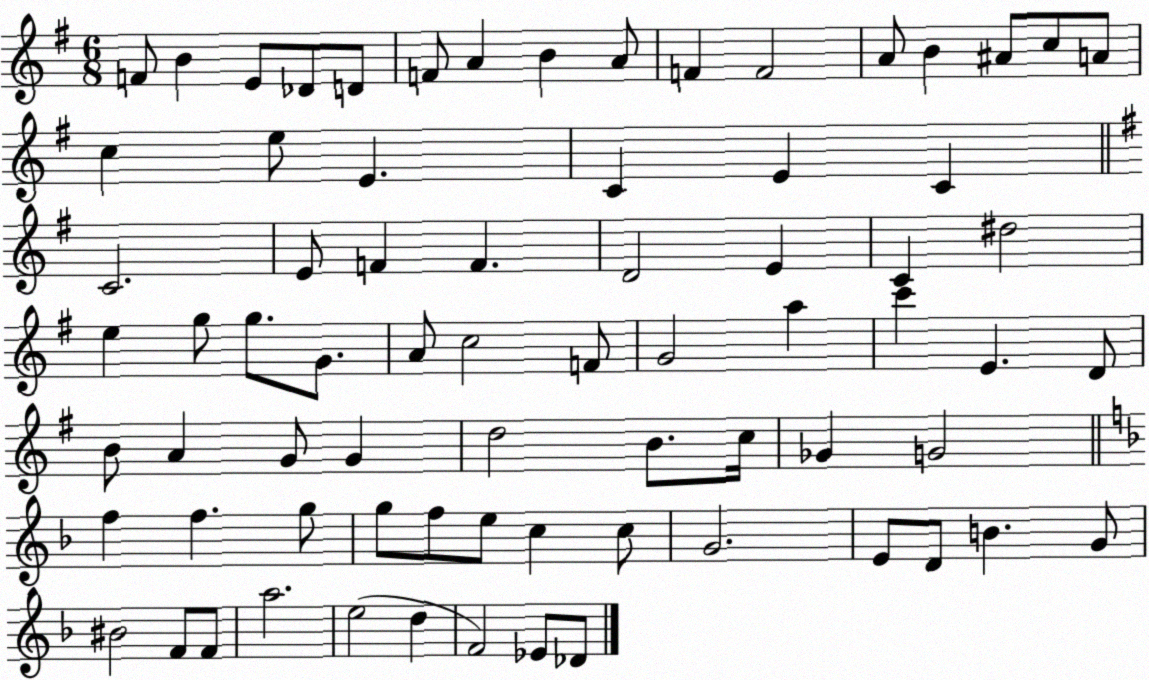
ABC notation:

X:1
T:
M:6/8
L:1/8
K:G
=F B2 E _D =D | =F A2 B2 A | =F2 =F4 | A B2 ^A c =A |
c2 e E3 | C2 E2 C2 ||
K:G
C6 | E =F2 =F3 | D4 E2 | C2 ^d4 |
e2 g g3/2 G3/2 | A c4 =F | G4 a2 | c'2 E3 D |
B A2 G G2 | d4 B3/2 c/2 | _G2 =G4 ||
K:Dm
f2 f3 g | g f e c2 c | G6 | E D =B3 G |
^B4 F F | a6 | (e4 d2 | F4) _E _D |]